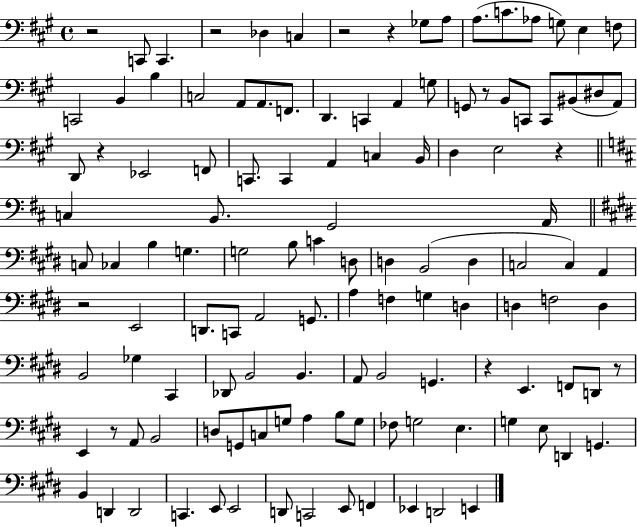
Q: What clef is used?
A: bass